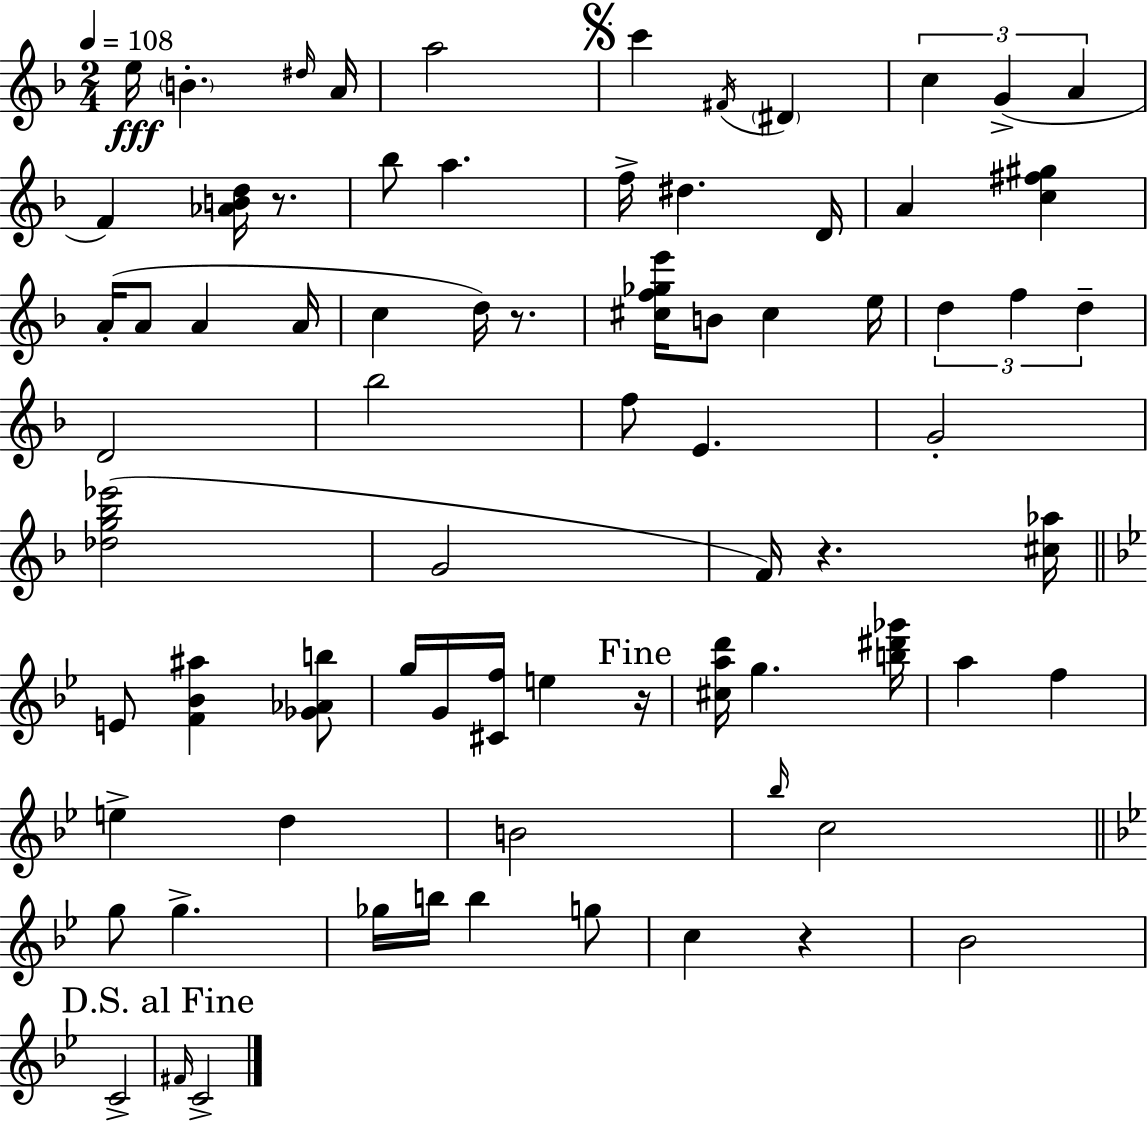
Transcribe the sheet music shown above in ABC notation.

X:1
T:
M:2/4
L:1/8
Q:1/4=108
K:F
!fff!e/2 .=B3 {^d/2} A/2 | a4 !segno!| c'2 {/^F/2} ^D2 | (3c2 (!accent!G2 A2 |
F2) [_A=Bd]/2 z3/2 | b a3 | !accent!f/2 ^d3 =D/2 | A2 [c^f^g]2 |
(.A/2 A A2 A/2 | c2 d/2) z3/2 | [^cf_ge']/2 =B ^c2 e/2 | (3d2 f2 !tenuto!d2 |
D4 | b4 | f E3 | .G4 |
([_dgb_e']4 | G4 | F/2) z3 [^c_a]/2 ||
K:Bb
=E [FB^a]2 [_G_A=b] | g/2 G/2 [^Cf]/2 =e2 z/2 "^Fine"| [^cad']/2 g3 [=b^d'_g']/2 | a2 f2 |
!accent!=e2 d2 | =B4 | {b/2} c4 ||
K:Bb
g !accent!g3 | _g/2 =b/2 =b2 =g | c2 z2 | B4 |
!accent!C4 | {^F/2} !accent!C4 "^D.S. al Fine"|]